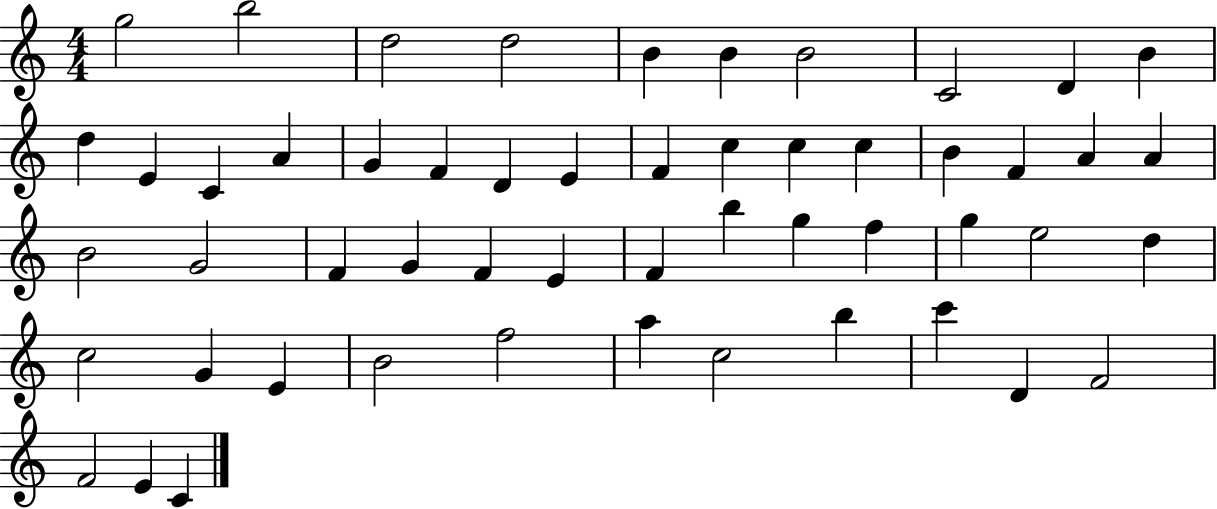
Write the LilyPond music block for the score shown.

{
  \clef treble
  \numericTimeSignature
  \time 4/4
  \key c \major
  g''2 b''2 | d''2 d''2 | b'4 b'4 b'2 | c'2 d'4 b'4 | \break d''4 e'4 c'4 a'4 | g'4 f'4 d'4 e'4 | f'4 c''4 c''4 c''4 | b'4 f'4 a'4 a'4 | \break b'2 g'2 | f'4 g'4 f'4 e'4 | f'4 b''4 g''4 f''4 | g''4 e''2 d''4 | \break c''2 g'4 e'4 | b'2 f''2 | a''4 c''2 b''4 | c'''4 d'4 f'2 | \break f'2 e'4 c'4 | \bar "|."
}